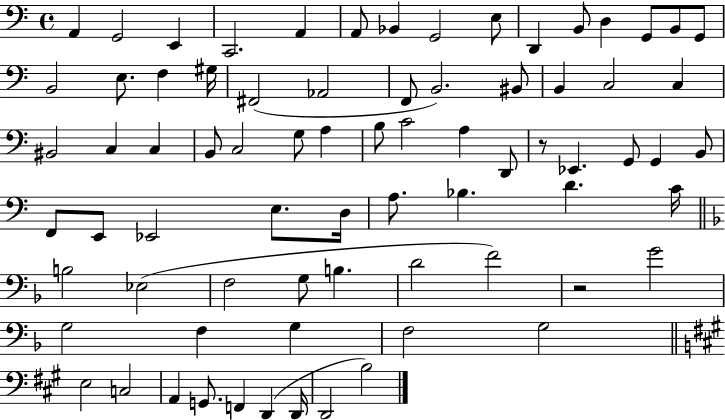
{
  \clef bass
  \time 4/4
  \defaultTimeSignature
  \key c \major
  a,4 g,2 e,4 | c,2. a,4 | a,8 bes,4 g,2 e8 | d,4 b,8 d4 g,8 b,8 g,8 | \break b,2 e8. f4 gis16 | fis,2( aes,2 | f,8 b,2.) bis,8 | b,4 c2 c4 | \break bis,2 c4 c4 | b,8 c2 g8 a4 | b8 c'2 a4 d,8 | r8 ees,4. g,8 g,4 b,8 | \break f,8 e,8 ees,2 e8. d16 | a8. bes4. d'4. c'16 | \bar "||" \break \key d \minor b2 ees2( | f2 g8 b4. | d'2 f'2) | r2 g'2 | \break g2 f4 g4 | f2 g2 | \bar "||" \break \key a \major e2 c2 | a,4 g,8. f,4 d,4( d,16 | d,2 b2) | \bar "|."
}